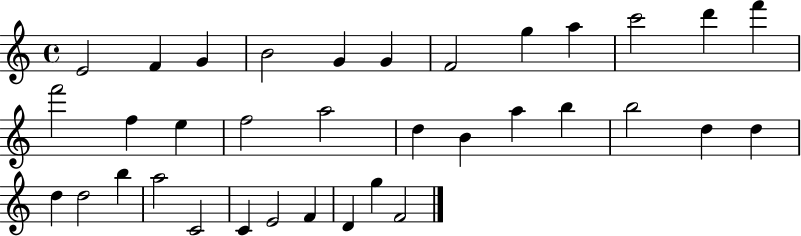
{
  \clef treble
  \time 4/4
  \defaultTimeSignature
  \key c \major
  e'2 f'4 g'4 | b'2 g'4 g'4 | f'2 g''4 a''4 | c'''2 d'''4 f'''4 | \break f'''2 f''4 e''4 | f''2 a''2 | d''4 b'4 a''4 b''4 | b''2 d''4 d''4 | \break d''4 d''2 b''4 | a''2 c'2 | c'4 e'2 f'4 | d'4 g''4 f'2 | \break \bar "|."
}